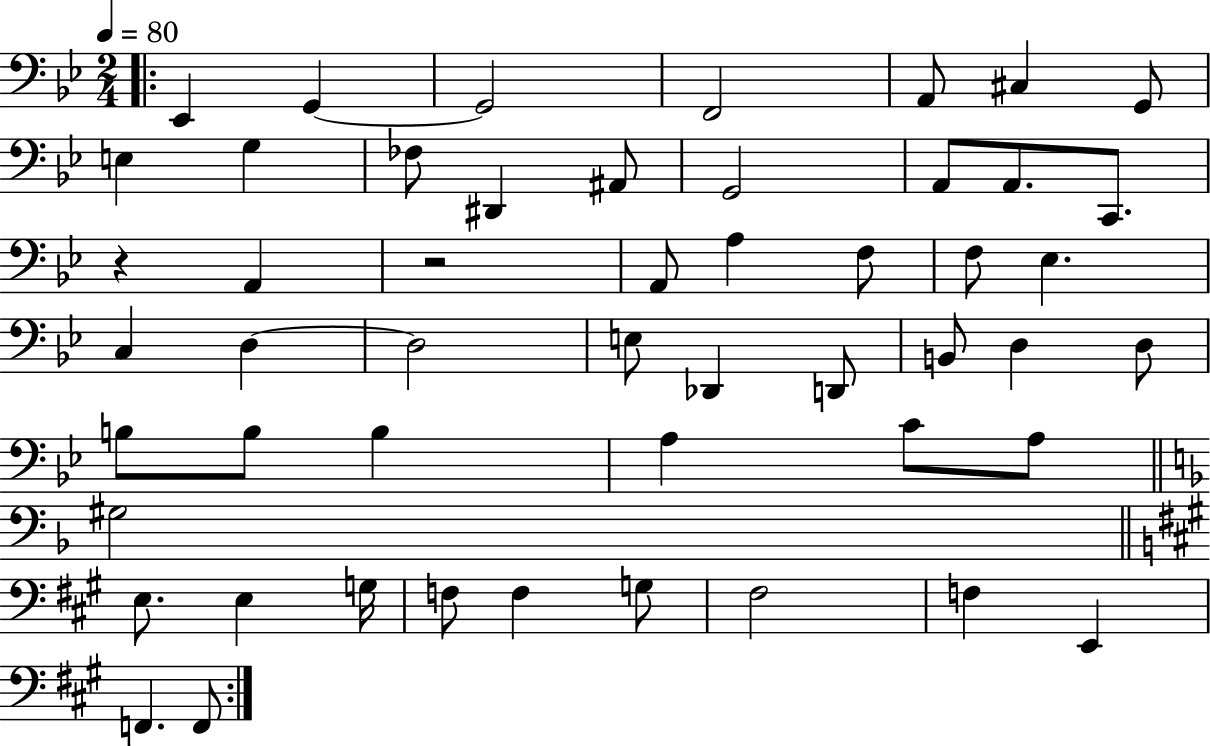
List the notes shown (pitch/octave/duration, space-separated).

Eb2/q G2/q G2/h F2/h A2/e C#3/q G2/e E3/q G3/q Fb3/e D#2/q A#2/e G2/h A2/e A2/e. C2/e. R/q A2/q R/h A2/e A3/q F3/e F3/e Eb3/q. C3/q D3/q D3/h E3/e Db2/q D2/e B2/e D3/q D3/e B3/e B3/e B3/q A3/q C4/e A3/e G#3/h E3/e. E3/q G3/s F3/e F3/q G3/e F#3/h F3/q E2/q F2/q. F2/e